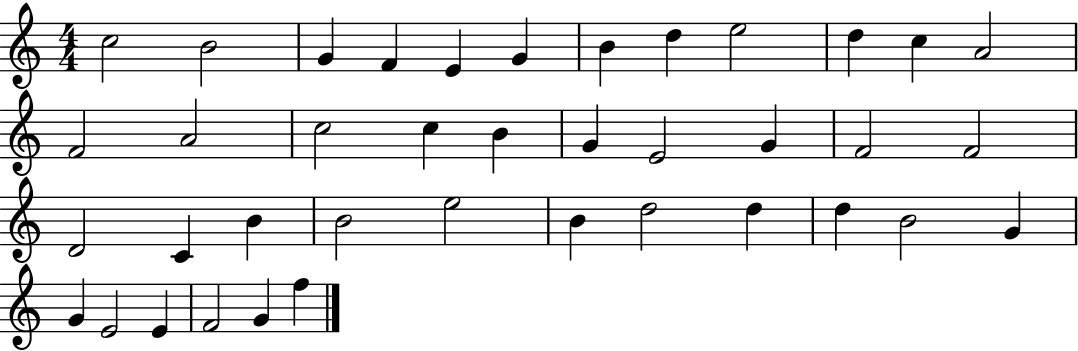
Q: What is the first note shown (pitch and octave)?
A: C5